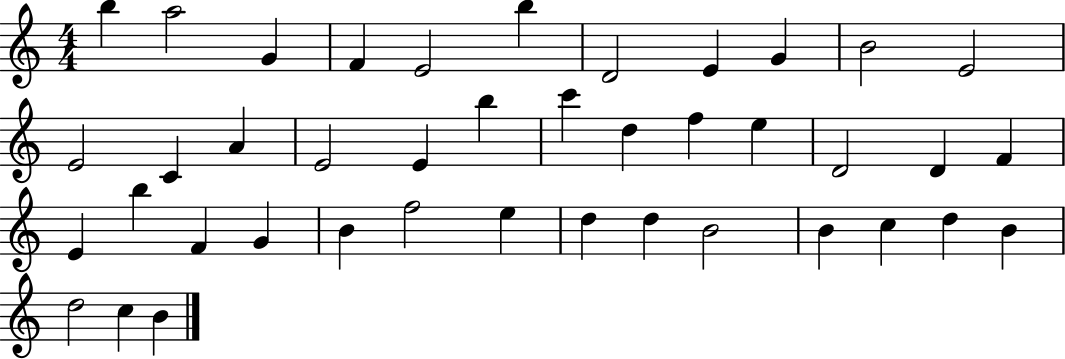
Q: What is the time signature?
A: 4/4